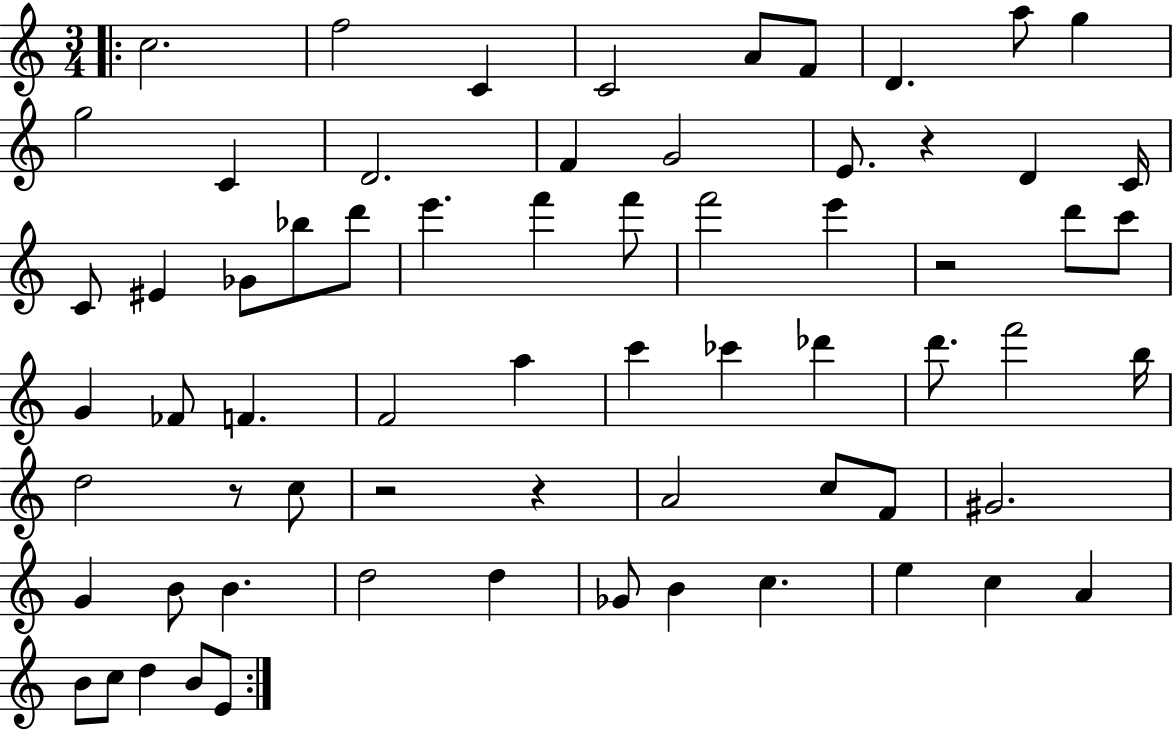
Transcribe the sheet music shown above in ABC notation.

X:1
T:
M:3/4
L:1/8
K:C
|: c6 | f4 C2 | C4 A F | D3 a g2 |
g4 C2 | D6 | F2 G4 | E3/2 z2 D2 C/2 |
C ^E2 _G _b d' | e'3 f'2 f' | f'4 e'2 | z4 d' c' |
G2 _F =F3 | F4 a2 | c'2 _c'2 _d'2 | d'3/2 f'4 b/2 |
d4 z c | z4 z2 | A4 c F | ^G6 |
G2 B B3 | d4 d2 | _G B2 c3 | e2 c2 A2 |
B c d2 B E :|